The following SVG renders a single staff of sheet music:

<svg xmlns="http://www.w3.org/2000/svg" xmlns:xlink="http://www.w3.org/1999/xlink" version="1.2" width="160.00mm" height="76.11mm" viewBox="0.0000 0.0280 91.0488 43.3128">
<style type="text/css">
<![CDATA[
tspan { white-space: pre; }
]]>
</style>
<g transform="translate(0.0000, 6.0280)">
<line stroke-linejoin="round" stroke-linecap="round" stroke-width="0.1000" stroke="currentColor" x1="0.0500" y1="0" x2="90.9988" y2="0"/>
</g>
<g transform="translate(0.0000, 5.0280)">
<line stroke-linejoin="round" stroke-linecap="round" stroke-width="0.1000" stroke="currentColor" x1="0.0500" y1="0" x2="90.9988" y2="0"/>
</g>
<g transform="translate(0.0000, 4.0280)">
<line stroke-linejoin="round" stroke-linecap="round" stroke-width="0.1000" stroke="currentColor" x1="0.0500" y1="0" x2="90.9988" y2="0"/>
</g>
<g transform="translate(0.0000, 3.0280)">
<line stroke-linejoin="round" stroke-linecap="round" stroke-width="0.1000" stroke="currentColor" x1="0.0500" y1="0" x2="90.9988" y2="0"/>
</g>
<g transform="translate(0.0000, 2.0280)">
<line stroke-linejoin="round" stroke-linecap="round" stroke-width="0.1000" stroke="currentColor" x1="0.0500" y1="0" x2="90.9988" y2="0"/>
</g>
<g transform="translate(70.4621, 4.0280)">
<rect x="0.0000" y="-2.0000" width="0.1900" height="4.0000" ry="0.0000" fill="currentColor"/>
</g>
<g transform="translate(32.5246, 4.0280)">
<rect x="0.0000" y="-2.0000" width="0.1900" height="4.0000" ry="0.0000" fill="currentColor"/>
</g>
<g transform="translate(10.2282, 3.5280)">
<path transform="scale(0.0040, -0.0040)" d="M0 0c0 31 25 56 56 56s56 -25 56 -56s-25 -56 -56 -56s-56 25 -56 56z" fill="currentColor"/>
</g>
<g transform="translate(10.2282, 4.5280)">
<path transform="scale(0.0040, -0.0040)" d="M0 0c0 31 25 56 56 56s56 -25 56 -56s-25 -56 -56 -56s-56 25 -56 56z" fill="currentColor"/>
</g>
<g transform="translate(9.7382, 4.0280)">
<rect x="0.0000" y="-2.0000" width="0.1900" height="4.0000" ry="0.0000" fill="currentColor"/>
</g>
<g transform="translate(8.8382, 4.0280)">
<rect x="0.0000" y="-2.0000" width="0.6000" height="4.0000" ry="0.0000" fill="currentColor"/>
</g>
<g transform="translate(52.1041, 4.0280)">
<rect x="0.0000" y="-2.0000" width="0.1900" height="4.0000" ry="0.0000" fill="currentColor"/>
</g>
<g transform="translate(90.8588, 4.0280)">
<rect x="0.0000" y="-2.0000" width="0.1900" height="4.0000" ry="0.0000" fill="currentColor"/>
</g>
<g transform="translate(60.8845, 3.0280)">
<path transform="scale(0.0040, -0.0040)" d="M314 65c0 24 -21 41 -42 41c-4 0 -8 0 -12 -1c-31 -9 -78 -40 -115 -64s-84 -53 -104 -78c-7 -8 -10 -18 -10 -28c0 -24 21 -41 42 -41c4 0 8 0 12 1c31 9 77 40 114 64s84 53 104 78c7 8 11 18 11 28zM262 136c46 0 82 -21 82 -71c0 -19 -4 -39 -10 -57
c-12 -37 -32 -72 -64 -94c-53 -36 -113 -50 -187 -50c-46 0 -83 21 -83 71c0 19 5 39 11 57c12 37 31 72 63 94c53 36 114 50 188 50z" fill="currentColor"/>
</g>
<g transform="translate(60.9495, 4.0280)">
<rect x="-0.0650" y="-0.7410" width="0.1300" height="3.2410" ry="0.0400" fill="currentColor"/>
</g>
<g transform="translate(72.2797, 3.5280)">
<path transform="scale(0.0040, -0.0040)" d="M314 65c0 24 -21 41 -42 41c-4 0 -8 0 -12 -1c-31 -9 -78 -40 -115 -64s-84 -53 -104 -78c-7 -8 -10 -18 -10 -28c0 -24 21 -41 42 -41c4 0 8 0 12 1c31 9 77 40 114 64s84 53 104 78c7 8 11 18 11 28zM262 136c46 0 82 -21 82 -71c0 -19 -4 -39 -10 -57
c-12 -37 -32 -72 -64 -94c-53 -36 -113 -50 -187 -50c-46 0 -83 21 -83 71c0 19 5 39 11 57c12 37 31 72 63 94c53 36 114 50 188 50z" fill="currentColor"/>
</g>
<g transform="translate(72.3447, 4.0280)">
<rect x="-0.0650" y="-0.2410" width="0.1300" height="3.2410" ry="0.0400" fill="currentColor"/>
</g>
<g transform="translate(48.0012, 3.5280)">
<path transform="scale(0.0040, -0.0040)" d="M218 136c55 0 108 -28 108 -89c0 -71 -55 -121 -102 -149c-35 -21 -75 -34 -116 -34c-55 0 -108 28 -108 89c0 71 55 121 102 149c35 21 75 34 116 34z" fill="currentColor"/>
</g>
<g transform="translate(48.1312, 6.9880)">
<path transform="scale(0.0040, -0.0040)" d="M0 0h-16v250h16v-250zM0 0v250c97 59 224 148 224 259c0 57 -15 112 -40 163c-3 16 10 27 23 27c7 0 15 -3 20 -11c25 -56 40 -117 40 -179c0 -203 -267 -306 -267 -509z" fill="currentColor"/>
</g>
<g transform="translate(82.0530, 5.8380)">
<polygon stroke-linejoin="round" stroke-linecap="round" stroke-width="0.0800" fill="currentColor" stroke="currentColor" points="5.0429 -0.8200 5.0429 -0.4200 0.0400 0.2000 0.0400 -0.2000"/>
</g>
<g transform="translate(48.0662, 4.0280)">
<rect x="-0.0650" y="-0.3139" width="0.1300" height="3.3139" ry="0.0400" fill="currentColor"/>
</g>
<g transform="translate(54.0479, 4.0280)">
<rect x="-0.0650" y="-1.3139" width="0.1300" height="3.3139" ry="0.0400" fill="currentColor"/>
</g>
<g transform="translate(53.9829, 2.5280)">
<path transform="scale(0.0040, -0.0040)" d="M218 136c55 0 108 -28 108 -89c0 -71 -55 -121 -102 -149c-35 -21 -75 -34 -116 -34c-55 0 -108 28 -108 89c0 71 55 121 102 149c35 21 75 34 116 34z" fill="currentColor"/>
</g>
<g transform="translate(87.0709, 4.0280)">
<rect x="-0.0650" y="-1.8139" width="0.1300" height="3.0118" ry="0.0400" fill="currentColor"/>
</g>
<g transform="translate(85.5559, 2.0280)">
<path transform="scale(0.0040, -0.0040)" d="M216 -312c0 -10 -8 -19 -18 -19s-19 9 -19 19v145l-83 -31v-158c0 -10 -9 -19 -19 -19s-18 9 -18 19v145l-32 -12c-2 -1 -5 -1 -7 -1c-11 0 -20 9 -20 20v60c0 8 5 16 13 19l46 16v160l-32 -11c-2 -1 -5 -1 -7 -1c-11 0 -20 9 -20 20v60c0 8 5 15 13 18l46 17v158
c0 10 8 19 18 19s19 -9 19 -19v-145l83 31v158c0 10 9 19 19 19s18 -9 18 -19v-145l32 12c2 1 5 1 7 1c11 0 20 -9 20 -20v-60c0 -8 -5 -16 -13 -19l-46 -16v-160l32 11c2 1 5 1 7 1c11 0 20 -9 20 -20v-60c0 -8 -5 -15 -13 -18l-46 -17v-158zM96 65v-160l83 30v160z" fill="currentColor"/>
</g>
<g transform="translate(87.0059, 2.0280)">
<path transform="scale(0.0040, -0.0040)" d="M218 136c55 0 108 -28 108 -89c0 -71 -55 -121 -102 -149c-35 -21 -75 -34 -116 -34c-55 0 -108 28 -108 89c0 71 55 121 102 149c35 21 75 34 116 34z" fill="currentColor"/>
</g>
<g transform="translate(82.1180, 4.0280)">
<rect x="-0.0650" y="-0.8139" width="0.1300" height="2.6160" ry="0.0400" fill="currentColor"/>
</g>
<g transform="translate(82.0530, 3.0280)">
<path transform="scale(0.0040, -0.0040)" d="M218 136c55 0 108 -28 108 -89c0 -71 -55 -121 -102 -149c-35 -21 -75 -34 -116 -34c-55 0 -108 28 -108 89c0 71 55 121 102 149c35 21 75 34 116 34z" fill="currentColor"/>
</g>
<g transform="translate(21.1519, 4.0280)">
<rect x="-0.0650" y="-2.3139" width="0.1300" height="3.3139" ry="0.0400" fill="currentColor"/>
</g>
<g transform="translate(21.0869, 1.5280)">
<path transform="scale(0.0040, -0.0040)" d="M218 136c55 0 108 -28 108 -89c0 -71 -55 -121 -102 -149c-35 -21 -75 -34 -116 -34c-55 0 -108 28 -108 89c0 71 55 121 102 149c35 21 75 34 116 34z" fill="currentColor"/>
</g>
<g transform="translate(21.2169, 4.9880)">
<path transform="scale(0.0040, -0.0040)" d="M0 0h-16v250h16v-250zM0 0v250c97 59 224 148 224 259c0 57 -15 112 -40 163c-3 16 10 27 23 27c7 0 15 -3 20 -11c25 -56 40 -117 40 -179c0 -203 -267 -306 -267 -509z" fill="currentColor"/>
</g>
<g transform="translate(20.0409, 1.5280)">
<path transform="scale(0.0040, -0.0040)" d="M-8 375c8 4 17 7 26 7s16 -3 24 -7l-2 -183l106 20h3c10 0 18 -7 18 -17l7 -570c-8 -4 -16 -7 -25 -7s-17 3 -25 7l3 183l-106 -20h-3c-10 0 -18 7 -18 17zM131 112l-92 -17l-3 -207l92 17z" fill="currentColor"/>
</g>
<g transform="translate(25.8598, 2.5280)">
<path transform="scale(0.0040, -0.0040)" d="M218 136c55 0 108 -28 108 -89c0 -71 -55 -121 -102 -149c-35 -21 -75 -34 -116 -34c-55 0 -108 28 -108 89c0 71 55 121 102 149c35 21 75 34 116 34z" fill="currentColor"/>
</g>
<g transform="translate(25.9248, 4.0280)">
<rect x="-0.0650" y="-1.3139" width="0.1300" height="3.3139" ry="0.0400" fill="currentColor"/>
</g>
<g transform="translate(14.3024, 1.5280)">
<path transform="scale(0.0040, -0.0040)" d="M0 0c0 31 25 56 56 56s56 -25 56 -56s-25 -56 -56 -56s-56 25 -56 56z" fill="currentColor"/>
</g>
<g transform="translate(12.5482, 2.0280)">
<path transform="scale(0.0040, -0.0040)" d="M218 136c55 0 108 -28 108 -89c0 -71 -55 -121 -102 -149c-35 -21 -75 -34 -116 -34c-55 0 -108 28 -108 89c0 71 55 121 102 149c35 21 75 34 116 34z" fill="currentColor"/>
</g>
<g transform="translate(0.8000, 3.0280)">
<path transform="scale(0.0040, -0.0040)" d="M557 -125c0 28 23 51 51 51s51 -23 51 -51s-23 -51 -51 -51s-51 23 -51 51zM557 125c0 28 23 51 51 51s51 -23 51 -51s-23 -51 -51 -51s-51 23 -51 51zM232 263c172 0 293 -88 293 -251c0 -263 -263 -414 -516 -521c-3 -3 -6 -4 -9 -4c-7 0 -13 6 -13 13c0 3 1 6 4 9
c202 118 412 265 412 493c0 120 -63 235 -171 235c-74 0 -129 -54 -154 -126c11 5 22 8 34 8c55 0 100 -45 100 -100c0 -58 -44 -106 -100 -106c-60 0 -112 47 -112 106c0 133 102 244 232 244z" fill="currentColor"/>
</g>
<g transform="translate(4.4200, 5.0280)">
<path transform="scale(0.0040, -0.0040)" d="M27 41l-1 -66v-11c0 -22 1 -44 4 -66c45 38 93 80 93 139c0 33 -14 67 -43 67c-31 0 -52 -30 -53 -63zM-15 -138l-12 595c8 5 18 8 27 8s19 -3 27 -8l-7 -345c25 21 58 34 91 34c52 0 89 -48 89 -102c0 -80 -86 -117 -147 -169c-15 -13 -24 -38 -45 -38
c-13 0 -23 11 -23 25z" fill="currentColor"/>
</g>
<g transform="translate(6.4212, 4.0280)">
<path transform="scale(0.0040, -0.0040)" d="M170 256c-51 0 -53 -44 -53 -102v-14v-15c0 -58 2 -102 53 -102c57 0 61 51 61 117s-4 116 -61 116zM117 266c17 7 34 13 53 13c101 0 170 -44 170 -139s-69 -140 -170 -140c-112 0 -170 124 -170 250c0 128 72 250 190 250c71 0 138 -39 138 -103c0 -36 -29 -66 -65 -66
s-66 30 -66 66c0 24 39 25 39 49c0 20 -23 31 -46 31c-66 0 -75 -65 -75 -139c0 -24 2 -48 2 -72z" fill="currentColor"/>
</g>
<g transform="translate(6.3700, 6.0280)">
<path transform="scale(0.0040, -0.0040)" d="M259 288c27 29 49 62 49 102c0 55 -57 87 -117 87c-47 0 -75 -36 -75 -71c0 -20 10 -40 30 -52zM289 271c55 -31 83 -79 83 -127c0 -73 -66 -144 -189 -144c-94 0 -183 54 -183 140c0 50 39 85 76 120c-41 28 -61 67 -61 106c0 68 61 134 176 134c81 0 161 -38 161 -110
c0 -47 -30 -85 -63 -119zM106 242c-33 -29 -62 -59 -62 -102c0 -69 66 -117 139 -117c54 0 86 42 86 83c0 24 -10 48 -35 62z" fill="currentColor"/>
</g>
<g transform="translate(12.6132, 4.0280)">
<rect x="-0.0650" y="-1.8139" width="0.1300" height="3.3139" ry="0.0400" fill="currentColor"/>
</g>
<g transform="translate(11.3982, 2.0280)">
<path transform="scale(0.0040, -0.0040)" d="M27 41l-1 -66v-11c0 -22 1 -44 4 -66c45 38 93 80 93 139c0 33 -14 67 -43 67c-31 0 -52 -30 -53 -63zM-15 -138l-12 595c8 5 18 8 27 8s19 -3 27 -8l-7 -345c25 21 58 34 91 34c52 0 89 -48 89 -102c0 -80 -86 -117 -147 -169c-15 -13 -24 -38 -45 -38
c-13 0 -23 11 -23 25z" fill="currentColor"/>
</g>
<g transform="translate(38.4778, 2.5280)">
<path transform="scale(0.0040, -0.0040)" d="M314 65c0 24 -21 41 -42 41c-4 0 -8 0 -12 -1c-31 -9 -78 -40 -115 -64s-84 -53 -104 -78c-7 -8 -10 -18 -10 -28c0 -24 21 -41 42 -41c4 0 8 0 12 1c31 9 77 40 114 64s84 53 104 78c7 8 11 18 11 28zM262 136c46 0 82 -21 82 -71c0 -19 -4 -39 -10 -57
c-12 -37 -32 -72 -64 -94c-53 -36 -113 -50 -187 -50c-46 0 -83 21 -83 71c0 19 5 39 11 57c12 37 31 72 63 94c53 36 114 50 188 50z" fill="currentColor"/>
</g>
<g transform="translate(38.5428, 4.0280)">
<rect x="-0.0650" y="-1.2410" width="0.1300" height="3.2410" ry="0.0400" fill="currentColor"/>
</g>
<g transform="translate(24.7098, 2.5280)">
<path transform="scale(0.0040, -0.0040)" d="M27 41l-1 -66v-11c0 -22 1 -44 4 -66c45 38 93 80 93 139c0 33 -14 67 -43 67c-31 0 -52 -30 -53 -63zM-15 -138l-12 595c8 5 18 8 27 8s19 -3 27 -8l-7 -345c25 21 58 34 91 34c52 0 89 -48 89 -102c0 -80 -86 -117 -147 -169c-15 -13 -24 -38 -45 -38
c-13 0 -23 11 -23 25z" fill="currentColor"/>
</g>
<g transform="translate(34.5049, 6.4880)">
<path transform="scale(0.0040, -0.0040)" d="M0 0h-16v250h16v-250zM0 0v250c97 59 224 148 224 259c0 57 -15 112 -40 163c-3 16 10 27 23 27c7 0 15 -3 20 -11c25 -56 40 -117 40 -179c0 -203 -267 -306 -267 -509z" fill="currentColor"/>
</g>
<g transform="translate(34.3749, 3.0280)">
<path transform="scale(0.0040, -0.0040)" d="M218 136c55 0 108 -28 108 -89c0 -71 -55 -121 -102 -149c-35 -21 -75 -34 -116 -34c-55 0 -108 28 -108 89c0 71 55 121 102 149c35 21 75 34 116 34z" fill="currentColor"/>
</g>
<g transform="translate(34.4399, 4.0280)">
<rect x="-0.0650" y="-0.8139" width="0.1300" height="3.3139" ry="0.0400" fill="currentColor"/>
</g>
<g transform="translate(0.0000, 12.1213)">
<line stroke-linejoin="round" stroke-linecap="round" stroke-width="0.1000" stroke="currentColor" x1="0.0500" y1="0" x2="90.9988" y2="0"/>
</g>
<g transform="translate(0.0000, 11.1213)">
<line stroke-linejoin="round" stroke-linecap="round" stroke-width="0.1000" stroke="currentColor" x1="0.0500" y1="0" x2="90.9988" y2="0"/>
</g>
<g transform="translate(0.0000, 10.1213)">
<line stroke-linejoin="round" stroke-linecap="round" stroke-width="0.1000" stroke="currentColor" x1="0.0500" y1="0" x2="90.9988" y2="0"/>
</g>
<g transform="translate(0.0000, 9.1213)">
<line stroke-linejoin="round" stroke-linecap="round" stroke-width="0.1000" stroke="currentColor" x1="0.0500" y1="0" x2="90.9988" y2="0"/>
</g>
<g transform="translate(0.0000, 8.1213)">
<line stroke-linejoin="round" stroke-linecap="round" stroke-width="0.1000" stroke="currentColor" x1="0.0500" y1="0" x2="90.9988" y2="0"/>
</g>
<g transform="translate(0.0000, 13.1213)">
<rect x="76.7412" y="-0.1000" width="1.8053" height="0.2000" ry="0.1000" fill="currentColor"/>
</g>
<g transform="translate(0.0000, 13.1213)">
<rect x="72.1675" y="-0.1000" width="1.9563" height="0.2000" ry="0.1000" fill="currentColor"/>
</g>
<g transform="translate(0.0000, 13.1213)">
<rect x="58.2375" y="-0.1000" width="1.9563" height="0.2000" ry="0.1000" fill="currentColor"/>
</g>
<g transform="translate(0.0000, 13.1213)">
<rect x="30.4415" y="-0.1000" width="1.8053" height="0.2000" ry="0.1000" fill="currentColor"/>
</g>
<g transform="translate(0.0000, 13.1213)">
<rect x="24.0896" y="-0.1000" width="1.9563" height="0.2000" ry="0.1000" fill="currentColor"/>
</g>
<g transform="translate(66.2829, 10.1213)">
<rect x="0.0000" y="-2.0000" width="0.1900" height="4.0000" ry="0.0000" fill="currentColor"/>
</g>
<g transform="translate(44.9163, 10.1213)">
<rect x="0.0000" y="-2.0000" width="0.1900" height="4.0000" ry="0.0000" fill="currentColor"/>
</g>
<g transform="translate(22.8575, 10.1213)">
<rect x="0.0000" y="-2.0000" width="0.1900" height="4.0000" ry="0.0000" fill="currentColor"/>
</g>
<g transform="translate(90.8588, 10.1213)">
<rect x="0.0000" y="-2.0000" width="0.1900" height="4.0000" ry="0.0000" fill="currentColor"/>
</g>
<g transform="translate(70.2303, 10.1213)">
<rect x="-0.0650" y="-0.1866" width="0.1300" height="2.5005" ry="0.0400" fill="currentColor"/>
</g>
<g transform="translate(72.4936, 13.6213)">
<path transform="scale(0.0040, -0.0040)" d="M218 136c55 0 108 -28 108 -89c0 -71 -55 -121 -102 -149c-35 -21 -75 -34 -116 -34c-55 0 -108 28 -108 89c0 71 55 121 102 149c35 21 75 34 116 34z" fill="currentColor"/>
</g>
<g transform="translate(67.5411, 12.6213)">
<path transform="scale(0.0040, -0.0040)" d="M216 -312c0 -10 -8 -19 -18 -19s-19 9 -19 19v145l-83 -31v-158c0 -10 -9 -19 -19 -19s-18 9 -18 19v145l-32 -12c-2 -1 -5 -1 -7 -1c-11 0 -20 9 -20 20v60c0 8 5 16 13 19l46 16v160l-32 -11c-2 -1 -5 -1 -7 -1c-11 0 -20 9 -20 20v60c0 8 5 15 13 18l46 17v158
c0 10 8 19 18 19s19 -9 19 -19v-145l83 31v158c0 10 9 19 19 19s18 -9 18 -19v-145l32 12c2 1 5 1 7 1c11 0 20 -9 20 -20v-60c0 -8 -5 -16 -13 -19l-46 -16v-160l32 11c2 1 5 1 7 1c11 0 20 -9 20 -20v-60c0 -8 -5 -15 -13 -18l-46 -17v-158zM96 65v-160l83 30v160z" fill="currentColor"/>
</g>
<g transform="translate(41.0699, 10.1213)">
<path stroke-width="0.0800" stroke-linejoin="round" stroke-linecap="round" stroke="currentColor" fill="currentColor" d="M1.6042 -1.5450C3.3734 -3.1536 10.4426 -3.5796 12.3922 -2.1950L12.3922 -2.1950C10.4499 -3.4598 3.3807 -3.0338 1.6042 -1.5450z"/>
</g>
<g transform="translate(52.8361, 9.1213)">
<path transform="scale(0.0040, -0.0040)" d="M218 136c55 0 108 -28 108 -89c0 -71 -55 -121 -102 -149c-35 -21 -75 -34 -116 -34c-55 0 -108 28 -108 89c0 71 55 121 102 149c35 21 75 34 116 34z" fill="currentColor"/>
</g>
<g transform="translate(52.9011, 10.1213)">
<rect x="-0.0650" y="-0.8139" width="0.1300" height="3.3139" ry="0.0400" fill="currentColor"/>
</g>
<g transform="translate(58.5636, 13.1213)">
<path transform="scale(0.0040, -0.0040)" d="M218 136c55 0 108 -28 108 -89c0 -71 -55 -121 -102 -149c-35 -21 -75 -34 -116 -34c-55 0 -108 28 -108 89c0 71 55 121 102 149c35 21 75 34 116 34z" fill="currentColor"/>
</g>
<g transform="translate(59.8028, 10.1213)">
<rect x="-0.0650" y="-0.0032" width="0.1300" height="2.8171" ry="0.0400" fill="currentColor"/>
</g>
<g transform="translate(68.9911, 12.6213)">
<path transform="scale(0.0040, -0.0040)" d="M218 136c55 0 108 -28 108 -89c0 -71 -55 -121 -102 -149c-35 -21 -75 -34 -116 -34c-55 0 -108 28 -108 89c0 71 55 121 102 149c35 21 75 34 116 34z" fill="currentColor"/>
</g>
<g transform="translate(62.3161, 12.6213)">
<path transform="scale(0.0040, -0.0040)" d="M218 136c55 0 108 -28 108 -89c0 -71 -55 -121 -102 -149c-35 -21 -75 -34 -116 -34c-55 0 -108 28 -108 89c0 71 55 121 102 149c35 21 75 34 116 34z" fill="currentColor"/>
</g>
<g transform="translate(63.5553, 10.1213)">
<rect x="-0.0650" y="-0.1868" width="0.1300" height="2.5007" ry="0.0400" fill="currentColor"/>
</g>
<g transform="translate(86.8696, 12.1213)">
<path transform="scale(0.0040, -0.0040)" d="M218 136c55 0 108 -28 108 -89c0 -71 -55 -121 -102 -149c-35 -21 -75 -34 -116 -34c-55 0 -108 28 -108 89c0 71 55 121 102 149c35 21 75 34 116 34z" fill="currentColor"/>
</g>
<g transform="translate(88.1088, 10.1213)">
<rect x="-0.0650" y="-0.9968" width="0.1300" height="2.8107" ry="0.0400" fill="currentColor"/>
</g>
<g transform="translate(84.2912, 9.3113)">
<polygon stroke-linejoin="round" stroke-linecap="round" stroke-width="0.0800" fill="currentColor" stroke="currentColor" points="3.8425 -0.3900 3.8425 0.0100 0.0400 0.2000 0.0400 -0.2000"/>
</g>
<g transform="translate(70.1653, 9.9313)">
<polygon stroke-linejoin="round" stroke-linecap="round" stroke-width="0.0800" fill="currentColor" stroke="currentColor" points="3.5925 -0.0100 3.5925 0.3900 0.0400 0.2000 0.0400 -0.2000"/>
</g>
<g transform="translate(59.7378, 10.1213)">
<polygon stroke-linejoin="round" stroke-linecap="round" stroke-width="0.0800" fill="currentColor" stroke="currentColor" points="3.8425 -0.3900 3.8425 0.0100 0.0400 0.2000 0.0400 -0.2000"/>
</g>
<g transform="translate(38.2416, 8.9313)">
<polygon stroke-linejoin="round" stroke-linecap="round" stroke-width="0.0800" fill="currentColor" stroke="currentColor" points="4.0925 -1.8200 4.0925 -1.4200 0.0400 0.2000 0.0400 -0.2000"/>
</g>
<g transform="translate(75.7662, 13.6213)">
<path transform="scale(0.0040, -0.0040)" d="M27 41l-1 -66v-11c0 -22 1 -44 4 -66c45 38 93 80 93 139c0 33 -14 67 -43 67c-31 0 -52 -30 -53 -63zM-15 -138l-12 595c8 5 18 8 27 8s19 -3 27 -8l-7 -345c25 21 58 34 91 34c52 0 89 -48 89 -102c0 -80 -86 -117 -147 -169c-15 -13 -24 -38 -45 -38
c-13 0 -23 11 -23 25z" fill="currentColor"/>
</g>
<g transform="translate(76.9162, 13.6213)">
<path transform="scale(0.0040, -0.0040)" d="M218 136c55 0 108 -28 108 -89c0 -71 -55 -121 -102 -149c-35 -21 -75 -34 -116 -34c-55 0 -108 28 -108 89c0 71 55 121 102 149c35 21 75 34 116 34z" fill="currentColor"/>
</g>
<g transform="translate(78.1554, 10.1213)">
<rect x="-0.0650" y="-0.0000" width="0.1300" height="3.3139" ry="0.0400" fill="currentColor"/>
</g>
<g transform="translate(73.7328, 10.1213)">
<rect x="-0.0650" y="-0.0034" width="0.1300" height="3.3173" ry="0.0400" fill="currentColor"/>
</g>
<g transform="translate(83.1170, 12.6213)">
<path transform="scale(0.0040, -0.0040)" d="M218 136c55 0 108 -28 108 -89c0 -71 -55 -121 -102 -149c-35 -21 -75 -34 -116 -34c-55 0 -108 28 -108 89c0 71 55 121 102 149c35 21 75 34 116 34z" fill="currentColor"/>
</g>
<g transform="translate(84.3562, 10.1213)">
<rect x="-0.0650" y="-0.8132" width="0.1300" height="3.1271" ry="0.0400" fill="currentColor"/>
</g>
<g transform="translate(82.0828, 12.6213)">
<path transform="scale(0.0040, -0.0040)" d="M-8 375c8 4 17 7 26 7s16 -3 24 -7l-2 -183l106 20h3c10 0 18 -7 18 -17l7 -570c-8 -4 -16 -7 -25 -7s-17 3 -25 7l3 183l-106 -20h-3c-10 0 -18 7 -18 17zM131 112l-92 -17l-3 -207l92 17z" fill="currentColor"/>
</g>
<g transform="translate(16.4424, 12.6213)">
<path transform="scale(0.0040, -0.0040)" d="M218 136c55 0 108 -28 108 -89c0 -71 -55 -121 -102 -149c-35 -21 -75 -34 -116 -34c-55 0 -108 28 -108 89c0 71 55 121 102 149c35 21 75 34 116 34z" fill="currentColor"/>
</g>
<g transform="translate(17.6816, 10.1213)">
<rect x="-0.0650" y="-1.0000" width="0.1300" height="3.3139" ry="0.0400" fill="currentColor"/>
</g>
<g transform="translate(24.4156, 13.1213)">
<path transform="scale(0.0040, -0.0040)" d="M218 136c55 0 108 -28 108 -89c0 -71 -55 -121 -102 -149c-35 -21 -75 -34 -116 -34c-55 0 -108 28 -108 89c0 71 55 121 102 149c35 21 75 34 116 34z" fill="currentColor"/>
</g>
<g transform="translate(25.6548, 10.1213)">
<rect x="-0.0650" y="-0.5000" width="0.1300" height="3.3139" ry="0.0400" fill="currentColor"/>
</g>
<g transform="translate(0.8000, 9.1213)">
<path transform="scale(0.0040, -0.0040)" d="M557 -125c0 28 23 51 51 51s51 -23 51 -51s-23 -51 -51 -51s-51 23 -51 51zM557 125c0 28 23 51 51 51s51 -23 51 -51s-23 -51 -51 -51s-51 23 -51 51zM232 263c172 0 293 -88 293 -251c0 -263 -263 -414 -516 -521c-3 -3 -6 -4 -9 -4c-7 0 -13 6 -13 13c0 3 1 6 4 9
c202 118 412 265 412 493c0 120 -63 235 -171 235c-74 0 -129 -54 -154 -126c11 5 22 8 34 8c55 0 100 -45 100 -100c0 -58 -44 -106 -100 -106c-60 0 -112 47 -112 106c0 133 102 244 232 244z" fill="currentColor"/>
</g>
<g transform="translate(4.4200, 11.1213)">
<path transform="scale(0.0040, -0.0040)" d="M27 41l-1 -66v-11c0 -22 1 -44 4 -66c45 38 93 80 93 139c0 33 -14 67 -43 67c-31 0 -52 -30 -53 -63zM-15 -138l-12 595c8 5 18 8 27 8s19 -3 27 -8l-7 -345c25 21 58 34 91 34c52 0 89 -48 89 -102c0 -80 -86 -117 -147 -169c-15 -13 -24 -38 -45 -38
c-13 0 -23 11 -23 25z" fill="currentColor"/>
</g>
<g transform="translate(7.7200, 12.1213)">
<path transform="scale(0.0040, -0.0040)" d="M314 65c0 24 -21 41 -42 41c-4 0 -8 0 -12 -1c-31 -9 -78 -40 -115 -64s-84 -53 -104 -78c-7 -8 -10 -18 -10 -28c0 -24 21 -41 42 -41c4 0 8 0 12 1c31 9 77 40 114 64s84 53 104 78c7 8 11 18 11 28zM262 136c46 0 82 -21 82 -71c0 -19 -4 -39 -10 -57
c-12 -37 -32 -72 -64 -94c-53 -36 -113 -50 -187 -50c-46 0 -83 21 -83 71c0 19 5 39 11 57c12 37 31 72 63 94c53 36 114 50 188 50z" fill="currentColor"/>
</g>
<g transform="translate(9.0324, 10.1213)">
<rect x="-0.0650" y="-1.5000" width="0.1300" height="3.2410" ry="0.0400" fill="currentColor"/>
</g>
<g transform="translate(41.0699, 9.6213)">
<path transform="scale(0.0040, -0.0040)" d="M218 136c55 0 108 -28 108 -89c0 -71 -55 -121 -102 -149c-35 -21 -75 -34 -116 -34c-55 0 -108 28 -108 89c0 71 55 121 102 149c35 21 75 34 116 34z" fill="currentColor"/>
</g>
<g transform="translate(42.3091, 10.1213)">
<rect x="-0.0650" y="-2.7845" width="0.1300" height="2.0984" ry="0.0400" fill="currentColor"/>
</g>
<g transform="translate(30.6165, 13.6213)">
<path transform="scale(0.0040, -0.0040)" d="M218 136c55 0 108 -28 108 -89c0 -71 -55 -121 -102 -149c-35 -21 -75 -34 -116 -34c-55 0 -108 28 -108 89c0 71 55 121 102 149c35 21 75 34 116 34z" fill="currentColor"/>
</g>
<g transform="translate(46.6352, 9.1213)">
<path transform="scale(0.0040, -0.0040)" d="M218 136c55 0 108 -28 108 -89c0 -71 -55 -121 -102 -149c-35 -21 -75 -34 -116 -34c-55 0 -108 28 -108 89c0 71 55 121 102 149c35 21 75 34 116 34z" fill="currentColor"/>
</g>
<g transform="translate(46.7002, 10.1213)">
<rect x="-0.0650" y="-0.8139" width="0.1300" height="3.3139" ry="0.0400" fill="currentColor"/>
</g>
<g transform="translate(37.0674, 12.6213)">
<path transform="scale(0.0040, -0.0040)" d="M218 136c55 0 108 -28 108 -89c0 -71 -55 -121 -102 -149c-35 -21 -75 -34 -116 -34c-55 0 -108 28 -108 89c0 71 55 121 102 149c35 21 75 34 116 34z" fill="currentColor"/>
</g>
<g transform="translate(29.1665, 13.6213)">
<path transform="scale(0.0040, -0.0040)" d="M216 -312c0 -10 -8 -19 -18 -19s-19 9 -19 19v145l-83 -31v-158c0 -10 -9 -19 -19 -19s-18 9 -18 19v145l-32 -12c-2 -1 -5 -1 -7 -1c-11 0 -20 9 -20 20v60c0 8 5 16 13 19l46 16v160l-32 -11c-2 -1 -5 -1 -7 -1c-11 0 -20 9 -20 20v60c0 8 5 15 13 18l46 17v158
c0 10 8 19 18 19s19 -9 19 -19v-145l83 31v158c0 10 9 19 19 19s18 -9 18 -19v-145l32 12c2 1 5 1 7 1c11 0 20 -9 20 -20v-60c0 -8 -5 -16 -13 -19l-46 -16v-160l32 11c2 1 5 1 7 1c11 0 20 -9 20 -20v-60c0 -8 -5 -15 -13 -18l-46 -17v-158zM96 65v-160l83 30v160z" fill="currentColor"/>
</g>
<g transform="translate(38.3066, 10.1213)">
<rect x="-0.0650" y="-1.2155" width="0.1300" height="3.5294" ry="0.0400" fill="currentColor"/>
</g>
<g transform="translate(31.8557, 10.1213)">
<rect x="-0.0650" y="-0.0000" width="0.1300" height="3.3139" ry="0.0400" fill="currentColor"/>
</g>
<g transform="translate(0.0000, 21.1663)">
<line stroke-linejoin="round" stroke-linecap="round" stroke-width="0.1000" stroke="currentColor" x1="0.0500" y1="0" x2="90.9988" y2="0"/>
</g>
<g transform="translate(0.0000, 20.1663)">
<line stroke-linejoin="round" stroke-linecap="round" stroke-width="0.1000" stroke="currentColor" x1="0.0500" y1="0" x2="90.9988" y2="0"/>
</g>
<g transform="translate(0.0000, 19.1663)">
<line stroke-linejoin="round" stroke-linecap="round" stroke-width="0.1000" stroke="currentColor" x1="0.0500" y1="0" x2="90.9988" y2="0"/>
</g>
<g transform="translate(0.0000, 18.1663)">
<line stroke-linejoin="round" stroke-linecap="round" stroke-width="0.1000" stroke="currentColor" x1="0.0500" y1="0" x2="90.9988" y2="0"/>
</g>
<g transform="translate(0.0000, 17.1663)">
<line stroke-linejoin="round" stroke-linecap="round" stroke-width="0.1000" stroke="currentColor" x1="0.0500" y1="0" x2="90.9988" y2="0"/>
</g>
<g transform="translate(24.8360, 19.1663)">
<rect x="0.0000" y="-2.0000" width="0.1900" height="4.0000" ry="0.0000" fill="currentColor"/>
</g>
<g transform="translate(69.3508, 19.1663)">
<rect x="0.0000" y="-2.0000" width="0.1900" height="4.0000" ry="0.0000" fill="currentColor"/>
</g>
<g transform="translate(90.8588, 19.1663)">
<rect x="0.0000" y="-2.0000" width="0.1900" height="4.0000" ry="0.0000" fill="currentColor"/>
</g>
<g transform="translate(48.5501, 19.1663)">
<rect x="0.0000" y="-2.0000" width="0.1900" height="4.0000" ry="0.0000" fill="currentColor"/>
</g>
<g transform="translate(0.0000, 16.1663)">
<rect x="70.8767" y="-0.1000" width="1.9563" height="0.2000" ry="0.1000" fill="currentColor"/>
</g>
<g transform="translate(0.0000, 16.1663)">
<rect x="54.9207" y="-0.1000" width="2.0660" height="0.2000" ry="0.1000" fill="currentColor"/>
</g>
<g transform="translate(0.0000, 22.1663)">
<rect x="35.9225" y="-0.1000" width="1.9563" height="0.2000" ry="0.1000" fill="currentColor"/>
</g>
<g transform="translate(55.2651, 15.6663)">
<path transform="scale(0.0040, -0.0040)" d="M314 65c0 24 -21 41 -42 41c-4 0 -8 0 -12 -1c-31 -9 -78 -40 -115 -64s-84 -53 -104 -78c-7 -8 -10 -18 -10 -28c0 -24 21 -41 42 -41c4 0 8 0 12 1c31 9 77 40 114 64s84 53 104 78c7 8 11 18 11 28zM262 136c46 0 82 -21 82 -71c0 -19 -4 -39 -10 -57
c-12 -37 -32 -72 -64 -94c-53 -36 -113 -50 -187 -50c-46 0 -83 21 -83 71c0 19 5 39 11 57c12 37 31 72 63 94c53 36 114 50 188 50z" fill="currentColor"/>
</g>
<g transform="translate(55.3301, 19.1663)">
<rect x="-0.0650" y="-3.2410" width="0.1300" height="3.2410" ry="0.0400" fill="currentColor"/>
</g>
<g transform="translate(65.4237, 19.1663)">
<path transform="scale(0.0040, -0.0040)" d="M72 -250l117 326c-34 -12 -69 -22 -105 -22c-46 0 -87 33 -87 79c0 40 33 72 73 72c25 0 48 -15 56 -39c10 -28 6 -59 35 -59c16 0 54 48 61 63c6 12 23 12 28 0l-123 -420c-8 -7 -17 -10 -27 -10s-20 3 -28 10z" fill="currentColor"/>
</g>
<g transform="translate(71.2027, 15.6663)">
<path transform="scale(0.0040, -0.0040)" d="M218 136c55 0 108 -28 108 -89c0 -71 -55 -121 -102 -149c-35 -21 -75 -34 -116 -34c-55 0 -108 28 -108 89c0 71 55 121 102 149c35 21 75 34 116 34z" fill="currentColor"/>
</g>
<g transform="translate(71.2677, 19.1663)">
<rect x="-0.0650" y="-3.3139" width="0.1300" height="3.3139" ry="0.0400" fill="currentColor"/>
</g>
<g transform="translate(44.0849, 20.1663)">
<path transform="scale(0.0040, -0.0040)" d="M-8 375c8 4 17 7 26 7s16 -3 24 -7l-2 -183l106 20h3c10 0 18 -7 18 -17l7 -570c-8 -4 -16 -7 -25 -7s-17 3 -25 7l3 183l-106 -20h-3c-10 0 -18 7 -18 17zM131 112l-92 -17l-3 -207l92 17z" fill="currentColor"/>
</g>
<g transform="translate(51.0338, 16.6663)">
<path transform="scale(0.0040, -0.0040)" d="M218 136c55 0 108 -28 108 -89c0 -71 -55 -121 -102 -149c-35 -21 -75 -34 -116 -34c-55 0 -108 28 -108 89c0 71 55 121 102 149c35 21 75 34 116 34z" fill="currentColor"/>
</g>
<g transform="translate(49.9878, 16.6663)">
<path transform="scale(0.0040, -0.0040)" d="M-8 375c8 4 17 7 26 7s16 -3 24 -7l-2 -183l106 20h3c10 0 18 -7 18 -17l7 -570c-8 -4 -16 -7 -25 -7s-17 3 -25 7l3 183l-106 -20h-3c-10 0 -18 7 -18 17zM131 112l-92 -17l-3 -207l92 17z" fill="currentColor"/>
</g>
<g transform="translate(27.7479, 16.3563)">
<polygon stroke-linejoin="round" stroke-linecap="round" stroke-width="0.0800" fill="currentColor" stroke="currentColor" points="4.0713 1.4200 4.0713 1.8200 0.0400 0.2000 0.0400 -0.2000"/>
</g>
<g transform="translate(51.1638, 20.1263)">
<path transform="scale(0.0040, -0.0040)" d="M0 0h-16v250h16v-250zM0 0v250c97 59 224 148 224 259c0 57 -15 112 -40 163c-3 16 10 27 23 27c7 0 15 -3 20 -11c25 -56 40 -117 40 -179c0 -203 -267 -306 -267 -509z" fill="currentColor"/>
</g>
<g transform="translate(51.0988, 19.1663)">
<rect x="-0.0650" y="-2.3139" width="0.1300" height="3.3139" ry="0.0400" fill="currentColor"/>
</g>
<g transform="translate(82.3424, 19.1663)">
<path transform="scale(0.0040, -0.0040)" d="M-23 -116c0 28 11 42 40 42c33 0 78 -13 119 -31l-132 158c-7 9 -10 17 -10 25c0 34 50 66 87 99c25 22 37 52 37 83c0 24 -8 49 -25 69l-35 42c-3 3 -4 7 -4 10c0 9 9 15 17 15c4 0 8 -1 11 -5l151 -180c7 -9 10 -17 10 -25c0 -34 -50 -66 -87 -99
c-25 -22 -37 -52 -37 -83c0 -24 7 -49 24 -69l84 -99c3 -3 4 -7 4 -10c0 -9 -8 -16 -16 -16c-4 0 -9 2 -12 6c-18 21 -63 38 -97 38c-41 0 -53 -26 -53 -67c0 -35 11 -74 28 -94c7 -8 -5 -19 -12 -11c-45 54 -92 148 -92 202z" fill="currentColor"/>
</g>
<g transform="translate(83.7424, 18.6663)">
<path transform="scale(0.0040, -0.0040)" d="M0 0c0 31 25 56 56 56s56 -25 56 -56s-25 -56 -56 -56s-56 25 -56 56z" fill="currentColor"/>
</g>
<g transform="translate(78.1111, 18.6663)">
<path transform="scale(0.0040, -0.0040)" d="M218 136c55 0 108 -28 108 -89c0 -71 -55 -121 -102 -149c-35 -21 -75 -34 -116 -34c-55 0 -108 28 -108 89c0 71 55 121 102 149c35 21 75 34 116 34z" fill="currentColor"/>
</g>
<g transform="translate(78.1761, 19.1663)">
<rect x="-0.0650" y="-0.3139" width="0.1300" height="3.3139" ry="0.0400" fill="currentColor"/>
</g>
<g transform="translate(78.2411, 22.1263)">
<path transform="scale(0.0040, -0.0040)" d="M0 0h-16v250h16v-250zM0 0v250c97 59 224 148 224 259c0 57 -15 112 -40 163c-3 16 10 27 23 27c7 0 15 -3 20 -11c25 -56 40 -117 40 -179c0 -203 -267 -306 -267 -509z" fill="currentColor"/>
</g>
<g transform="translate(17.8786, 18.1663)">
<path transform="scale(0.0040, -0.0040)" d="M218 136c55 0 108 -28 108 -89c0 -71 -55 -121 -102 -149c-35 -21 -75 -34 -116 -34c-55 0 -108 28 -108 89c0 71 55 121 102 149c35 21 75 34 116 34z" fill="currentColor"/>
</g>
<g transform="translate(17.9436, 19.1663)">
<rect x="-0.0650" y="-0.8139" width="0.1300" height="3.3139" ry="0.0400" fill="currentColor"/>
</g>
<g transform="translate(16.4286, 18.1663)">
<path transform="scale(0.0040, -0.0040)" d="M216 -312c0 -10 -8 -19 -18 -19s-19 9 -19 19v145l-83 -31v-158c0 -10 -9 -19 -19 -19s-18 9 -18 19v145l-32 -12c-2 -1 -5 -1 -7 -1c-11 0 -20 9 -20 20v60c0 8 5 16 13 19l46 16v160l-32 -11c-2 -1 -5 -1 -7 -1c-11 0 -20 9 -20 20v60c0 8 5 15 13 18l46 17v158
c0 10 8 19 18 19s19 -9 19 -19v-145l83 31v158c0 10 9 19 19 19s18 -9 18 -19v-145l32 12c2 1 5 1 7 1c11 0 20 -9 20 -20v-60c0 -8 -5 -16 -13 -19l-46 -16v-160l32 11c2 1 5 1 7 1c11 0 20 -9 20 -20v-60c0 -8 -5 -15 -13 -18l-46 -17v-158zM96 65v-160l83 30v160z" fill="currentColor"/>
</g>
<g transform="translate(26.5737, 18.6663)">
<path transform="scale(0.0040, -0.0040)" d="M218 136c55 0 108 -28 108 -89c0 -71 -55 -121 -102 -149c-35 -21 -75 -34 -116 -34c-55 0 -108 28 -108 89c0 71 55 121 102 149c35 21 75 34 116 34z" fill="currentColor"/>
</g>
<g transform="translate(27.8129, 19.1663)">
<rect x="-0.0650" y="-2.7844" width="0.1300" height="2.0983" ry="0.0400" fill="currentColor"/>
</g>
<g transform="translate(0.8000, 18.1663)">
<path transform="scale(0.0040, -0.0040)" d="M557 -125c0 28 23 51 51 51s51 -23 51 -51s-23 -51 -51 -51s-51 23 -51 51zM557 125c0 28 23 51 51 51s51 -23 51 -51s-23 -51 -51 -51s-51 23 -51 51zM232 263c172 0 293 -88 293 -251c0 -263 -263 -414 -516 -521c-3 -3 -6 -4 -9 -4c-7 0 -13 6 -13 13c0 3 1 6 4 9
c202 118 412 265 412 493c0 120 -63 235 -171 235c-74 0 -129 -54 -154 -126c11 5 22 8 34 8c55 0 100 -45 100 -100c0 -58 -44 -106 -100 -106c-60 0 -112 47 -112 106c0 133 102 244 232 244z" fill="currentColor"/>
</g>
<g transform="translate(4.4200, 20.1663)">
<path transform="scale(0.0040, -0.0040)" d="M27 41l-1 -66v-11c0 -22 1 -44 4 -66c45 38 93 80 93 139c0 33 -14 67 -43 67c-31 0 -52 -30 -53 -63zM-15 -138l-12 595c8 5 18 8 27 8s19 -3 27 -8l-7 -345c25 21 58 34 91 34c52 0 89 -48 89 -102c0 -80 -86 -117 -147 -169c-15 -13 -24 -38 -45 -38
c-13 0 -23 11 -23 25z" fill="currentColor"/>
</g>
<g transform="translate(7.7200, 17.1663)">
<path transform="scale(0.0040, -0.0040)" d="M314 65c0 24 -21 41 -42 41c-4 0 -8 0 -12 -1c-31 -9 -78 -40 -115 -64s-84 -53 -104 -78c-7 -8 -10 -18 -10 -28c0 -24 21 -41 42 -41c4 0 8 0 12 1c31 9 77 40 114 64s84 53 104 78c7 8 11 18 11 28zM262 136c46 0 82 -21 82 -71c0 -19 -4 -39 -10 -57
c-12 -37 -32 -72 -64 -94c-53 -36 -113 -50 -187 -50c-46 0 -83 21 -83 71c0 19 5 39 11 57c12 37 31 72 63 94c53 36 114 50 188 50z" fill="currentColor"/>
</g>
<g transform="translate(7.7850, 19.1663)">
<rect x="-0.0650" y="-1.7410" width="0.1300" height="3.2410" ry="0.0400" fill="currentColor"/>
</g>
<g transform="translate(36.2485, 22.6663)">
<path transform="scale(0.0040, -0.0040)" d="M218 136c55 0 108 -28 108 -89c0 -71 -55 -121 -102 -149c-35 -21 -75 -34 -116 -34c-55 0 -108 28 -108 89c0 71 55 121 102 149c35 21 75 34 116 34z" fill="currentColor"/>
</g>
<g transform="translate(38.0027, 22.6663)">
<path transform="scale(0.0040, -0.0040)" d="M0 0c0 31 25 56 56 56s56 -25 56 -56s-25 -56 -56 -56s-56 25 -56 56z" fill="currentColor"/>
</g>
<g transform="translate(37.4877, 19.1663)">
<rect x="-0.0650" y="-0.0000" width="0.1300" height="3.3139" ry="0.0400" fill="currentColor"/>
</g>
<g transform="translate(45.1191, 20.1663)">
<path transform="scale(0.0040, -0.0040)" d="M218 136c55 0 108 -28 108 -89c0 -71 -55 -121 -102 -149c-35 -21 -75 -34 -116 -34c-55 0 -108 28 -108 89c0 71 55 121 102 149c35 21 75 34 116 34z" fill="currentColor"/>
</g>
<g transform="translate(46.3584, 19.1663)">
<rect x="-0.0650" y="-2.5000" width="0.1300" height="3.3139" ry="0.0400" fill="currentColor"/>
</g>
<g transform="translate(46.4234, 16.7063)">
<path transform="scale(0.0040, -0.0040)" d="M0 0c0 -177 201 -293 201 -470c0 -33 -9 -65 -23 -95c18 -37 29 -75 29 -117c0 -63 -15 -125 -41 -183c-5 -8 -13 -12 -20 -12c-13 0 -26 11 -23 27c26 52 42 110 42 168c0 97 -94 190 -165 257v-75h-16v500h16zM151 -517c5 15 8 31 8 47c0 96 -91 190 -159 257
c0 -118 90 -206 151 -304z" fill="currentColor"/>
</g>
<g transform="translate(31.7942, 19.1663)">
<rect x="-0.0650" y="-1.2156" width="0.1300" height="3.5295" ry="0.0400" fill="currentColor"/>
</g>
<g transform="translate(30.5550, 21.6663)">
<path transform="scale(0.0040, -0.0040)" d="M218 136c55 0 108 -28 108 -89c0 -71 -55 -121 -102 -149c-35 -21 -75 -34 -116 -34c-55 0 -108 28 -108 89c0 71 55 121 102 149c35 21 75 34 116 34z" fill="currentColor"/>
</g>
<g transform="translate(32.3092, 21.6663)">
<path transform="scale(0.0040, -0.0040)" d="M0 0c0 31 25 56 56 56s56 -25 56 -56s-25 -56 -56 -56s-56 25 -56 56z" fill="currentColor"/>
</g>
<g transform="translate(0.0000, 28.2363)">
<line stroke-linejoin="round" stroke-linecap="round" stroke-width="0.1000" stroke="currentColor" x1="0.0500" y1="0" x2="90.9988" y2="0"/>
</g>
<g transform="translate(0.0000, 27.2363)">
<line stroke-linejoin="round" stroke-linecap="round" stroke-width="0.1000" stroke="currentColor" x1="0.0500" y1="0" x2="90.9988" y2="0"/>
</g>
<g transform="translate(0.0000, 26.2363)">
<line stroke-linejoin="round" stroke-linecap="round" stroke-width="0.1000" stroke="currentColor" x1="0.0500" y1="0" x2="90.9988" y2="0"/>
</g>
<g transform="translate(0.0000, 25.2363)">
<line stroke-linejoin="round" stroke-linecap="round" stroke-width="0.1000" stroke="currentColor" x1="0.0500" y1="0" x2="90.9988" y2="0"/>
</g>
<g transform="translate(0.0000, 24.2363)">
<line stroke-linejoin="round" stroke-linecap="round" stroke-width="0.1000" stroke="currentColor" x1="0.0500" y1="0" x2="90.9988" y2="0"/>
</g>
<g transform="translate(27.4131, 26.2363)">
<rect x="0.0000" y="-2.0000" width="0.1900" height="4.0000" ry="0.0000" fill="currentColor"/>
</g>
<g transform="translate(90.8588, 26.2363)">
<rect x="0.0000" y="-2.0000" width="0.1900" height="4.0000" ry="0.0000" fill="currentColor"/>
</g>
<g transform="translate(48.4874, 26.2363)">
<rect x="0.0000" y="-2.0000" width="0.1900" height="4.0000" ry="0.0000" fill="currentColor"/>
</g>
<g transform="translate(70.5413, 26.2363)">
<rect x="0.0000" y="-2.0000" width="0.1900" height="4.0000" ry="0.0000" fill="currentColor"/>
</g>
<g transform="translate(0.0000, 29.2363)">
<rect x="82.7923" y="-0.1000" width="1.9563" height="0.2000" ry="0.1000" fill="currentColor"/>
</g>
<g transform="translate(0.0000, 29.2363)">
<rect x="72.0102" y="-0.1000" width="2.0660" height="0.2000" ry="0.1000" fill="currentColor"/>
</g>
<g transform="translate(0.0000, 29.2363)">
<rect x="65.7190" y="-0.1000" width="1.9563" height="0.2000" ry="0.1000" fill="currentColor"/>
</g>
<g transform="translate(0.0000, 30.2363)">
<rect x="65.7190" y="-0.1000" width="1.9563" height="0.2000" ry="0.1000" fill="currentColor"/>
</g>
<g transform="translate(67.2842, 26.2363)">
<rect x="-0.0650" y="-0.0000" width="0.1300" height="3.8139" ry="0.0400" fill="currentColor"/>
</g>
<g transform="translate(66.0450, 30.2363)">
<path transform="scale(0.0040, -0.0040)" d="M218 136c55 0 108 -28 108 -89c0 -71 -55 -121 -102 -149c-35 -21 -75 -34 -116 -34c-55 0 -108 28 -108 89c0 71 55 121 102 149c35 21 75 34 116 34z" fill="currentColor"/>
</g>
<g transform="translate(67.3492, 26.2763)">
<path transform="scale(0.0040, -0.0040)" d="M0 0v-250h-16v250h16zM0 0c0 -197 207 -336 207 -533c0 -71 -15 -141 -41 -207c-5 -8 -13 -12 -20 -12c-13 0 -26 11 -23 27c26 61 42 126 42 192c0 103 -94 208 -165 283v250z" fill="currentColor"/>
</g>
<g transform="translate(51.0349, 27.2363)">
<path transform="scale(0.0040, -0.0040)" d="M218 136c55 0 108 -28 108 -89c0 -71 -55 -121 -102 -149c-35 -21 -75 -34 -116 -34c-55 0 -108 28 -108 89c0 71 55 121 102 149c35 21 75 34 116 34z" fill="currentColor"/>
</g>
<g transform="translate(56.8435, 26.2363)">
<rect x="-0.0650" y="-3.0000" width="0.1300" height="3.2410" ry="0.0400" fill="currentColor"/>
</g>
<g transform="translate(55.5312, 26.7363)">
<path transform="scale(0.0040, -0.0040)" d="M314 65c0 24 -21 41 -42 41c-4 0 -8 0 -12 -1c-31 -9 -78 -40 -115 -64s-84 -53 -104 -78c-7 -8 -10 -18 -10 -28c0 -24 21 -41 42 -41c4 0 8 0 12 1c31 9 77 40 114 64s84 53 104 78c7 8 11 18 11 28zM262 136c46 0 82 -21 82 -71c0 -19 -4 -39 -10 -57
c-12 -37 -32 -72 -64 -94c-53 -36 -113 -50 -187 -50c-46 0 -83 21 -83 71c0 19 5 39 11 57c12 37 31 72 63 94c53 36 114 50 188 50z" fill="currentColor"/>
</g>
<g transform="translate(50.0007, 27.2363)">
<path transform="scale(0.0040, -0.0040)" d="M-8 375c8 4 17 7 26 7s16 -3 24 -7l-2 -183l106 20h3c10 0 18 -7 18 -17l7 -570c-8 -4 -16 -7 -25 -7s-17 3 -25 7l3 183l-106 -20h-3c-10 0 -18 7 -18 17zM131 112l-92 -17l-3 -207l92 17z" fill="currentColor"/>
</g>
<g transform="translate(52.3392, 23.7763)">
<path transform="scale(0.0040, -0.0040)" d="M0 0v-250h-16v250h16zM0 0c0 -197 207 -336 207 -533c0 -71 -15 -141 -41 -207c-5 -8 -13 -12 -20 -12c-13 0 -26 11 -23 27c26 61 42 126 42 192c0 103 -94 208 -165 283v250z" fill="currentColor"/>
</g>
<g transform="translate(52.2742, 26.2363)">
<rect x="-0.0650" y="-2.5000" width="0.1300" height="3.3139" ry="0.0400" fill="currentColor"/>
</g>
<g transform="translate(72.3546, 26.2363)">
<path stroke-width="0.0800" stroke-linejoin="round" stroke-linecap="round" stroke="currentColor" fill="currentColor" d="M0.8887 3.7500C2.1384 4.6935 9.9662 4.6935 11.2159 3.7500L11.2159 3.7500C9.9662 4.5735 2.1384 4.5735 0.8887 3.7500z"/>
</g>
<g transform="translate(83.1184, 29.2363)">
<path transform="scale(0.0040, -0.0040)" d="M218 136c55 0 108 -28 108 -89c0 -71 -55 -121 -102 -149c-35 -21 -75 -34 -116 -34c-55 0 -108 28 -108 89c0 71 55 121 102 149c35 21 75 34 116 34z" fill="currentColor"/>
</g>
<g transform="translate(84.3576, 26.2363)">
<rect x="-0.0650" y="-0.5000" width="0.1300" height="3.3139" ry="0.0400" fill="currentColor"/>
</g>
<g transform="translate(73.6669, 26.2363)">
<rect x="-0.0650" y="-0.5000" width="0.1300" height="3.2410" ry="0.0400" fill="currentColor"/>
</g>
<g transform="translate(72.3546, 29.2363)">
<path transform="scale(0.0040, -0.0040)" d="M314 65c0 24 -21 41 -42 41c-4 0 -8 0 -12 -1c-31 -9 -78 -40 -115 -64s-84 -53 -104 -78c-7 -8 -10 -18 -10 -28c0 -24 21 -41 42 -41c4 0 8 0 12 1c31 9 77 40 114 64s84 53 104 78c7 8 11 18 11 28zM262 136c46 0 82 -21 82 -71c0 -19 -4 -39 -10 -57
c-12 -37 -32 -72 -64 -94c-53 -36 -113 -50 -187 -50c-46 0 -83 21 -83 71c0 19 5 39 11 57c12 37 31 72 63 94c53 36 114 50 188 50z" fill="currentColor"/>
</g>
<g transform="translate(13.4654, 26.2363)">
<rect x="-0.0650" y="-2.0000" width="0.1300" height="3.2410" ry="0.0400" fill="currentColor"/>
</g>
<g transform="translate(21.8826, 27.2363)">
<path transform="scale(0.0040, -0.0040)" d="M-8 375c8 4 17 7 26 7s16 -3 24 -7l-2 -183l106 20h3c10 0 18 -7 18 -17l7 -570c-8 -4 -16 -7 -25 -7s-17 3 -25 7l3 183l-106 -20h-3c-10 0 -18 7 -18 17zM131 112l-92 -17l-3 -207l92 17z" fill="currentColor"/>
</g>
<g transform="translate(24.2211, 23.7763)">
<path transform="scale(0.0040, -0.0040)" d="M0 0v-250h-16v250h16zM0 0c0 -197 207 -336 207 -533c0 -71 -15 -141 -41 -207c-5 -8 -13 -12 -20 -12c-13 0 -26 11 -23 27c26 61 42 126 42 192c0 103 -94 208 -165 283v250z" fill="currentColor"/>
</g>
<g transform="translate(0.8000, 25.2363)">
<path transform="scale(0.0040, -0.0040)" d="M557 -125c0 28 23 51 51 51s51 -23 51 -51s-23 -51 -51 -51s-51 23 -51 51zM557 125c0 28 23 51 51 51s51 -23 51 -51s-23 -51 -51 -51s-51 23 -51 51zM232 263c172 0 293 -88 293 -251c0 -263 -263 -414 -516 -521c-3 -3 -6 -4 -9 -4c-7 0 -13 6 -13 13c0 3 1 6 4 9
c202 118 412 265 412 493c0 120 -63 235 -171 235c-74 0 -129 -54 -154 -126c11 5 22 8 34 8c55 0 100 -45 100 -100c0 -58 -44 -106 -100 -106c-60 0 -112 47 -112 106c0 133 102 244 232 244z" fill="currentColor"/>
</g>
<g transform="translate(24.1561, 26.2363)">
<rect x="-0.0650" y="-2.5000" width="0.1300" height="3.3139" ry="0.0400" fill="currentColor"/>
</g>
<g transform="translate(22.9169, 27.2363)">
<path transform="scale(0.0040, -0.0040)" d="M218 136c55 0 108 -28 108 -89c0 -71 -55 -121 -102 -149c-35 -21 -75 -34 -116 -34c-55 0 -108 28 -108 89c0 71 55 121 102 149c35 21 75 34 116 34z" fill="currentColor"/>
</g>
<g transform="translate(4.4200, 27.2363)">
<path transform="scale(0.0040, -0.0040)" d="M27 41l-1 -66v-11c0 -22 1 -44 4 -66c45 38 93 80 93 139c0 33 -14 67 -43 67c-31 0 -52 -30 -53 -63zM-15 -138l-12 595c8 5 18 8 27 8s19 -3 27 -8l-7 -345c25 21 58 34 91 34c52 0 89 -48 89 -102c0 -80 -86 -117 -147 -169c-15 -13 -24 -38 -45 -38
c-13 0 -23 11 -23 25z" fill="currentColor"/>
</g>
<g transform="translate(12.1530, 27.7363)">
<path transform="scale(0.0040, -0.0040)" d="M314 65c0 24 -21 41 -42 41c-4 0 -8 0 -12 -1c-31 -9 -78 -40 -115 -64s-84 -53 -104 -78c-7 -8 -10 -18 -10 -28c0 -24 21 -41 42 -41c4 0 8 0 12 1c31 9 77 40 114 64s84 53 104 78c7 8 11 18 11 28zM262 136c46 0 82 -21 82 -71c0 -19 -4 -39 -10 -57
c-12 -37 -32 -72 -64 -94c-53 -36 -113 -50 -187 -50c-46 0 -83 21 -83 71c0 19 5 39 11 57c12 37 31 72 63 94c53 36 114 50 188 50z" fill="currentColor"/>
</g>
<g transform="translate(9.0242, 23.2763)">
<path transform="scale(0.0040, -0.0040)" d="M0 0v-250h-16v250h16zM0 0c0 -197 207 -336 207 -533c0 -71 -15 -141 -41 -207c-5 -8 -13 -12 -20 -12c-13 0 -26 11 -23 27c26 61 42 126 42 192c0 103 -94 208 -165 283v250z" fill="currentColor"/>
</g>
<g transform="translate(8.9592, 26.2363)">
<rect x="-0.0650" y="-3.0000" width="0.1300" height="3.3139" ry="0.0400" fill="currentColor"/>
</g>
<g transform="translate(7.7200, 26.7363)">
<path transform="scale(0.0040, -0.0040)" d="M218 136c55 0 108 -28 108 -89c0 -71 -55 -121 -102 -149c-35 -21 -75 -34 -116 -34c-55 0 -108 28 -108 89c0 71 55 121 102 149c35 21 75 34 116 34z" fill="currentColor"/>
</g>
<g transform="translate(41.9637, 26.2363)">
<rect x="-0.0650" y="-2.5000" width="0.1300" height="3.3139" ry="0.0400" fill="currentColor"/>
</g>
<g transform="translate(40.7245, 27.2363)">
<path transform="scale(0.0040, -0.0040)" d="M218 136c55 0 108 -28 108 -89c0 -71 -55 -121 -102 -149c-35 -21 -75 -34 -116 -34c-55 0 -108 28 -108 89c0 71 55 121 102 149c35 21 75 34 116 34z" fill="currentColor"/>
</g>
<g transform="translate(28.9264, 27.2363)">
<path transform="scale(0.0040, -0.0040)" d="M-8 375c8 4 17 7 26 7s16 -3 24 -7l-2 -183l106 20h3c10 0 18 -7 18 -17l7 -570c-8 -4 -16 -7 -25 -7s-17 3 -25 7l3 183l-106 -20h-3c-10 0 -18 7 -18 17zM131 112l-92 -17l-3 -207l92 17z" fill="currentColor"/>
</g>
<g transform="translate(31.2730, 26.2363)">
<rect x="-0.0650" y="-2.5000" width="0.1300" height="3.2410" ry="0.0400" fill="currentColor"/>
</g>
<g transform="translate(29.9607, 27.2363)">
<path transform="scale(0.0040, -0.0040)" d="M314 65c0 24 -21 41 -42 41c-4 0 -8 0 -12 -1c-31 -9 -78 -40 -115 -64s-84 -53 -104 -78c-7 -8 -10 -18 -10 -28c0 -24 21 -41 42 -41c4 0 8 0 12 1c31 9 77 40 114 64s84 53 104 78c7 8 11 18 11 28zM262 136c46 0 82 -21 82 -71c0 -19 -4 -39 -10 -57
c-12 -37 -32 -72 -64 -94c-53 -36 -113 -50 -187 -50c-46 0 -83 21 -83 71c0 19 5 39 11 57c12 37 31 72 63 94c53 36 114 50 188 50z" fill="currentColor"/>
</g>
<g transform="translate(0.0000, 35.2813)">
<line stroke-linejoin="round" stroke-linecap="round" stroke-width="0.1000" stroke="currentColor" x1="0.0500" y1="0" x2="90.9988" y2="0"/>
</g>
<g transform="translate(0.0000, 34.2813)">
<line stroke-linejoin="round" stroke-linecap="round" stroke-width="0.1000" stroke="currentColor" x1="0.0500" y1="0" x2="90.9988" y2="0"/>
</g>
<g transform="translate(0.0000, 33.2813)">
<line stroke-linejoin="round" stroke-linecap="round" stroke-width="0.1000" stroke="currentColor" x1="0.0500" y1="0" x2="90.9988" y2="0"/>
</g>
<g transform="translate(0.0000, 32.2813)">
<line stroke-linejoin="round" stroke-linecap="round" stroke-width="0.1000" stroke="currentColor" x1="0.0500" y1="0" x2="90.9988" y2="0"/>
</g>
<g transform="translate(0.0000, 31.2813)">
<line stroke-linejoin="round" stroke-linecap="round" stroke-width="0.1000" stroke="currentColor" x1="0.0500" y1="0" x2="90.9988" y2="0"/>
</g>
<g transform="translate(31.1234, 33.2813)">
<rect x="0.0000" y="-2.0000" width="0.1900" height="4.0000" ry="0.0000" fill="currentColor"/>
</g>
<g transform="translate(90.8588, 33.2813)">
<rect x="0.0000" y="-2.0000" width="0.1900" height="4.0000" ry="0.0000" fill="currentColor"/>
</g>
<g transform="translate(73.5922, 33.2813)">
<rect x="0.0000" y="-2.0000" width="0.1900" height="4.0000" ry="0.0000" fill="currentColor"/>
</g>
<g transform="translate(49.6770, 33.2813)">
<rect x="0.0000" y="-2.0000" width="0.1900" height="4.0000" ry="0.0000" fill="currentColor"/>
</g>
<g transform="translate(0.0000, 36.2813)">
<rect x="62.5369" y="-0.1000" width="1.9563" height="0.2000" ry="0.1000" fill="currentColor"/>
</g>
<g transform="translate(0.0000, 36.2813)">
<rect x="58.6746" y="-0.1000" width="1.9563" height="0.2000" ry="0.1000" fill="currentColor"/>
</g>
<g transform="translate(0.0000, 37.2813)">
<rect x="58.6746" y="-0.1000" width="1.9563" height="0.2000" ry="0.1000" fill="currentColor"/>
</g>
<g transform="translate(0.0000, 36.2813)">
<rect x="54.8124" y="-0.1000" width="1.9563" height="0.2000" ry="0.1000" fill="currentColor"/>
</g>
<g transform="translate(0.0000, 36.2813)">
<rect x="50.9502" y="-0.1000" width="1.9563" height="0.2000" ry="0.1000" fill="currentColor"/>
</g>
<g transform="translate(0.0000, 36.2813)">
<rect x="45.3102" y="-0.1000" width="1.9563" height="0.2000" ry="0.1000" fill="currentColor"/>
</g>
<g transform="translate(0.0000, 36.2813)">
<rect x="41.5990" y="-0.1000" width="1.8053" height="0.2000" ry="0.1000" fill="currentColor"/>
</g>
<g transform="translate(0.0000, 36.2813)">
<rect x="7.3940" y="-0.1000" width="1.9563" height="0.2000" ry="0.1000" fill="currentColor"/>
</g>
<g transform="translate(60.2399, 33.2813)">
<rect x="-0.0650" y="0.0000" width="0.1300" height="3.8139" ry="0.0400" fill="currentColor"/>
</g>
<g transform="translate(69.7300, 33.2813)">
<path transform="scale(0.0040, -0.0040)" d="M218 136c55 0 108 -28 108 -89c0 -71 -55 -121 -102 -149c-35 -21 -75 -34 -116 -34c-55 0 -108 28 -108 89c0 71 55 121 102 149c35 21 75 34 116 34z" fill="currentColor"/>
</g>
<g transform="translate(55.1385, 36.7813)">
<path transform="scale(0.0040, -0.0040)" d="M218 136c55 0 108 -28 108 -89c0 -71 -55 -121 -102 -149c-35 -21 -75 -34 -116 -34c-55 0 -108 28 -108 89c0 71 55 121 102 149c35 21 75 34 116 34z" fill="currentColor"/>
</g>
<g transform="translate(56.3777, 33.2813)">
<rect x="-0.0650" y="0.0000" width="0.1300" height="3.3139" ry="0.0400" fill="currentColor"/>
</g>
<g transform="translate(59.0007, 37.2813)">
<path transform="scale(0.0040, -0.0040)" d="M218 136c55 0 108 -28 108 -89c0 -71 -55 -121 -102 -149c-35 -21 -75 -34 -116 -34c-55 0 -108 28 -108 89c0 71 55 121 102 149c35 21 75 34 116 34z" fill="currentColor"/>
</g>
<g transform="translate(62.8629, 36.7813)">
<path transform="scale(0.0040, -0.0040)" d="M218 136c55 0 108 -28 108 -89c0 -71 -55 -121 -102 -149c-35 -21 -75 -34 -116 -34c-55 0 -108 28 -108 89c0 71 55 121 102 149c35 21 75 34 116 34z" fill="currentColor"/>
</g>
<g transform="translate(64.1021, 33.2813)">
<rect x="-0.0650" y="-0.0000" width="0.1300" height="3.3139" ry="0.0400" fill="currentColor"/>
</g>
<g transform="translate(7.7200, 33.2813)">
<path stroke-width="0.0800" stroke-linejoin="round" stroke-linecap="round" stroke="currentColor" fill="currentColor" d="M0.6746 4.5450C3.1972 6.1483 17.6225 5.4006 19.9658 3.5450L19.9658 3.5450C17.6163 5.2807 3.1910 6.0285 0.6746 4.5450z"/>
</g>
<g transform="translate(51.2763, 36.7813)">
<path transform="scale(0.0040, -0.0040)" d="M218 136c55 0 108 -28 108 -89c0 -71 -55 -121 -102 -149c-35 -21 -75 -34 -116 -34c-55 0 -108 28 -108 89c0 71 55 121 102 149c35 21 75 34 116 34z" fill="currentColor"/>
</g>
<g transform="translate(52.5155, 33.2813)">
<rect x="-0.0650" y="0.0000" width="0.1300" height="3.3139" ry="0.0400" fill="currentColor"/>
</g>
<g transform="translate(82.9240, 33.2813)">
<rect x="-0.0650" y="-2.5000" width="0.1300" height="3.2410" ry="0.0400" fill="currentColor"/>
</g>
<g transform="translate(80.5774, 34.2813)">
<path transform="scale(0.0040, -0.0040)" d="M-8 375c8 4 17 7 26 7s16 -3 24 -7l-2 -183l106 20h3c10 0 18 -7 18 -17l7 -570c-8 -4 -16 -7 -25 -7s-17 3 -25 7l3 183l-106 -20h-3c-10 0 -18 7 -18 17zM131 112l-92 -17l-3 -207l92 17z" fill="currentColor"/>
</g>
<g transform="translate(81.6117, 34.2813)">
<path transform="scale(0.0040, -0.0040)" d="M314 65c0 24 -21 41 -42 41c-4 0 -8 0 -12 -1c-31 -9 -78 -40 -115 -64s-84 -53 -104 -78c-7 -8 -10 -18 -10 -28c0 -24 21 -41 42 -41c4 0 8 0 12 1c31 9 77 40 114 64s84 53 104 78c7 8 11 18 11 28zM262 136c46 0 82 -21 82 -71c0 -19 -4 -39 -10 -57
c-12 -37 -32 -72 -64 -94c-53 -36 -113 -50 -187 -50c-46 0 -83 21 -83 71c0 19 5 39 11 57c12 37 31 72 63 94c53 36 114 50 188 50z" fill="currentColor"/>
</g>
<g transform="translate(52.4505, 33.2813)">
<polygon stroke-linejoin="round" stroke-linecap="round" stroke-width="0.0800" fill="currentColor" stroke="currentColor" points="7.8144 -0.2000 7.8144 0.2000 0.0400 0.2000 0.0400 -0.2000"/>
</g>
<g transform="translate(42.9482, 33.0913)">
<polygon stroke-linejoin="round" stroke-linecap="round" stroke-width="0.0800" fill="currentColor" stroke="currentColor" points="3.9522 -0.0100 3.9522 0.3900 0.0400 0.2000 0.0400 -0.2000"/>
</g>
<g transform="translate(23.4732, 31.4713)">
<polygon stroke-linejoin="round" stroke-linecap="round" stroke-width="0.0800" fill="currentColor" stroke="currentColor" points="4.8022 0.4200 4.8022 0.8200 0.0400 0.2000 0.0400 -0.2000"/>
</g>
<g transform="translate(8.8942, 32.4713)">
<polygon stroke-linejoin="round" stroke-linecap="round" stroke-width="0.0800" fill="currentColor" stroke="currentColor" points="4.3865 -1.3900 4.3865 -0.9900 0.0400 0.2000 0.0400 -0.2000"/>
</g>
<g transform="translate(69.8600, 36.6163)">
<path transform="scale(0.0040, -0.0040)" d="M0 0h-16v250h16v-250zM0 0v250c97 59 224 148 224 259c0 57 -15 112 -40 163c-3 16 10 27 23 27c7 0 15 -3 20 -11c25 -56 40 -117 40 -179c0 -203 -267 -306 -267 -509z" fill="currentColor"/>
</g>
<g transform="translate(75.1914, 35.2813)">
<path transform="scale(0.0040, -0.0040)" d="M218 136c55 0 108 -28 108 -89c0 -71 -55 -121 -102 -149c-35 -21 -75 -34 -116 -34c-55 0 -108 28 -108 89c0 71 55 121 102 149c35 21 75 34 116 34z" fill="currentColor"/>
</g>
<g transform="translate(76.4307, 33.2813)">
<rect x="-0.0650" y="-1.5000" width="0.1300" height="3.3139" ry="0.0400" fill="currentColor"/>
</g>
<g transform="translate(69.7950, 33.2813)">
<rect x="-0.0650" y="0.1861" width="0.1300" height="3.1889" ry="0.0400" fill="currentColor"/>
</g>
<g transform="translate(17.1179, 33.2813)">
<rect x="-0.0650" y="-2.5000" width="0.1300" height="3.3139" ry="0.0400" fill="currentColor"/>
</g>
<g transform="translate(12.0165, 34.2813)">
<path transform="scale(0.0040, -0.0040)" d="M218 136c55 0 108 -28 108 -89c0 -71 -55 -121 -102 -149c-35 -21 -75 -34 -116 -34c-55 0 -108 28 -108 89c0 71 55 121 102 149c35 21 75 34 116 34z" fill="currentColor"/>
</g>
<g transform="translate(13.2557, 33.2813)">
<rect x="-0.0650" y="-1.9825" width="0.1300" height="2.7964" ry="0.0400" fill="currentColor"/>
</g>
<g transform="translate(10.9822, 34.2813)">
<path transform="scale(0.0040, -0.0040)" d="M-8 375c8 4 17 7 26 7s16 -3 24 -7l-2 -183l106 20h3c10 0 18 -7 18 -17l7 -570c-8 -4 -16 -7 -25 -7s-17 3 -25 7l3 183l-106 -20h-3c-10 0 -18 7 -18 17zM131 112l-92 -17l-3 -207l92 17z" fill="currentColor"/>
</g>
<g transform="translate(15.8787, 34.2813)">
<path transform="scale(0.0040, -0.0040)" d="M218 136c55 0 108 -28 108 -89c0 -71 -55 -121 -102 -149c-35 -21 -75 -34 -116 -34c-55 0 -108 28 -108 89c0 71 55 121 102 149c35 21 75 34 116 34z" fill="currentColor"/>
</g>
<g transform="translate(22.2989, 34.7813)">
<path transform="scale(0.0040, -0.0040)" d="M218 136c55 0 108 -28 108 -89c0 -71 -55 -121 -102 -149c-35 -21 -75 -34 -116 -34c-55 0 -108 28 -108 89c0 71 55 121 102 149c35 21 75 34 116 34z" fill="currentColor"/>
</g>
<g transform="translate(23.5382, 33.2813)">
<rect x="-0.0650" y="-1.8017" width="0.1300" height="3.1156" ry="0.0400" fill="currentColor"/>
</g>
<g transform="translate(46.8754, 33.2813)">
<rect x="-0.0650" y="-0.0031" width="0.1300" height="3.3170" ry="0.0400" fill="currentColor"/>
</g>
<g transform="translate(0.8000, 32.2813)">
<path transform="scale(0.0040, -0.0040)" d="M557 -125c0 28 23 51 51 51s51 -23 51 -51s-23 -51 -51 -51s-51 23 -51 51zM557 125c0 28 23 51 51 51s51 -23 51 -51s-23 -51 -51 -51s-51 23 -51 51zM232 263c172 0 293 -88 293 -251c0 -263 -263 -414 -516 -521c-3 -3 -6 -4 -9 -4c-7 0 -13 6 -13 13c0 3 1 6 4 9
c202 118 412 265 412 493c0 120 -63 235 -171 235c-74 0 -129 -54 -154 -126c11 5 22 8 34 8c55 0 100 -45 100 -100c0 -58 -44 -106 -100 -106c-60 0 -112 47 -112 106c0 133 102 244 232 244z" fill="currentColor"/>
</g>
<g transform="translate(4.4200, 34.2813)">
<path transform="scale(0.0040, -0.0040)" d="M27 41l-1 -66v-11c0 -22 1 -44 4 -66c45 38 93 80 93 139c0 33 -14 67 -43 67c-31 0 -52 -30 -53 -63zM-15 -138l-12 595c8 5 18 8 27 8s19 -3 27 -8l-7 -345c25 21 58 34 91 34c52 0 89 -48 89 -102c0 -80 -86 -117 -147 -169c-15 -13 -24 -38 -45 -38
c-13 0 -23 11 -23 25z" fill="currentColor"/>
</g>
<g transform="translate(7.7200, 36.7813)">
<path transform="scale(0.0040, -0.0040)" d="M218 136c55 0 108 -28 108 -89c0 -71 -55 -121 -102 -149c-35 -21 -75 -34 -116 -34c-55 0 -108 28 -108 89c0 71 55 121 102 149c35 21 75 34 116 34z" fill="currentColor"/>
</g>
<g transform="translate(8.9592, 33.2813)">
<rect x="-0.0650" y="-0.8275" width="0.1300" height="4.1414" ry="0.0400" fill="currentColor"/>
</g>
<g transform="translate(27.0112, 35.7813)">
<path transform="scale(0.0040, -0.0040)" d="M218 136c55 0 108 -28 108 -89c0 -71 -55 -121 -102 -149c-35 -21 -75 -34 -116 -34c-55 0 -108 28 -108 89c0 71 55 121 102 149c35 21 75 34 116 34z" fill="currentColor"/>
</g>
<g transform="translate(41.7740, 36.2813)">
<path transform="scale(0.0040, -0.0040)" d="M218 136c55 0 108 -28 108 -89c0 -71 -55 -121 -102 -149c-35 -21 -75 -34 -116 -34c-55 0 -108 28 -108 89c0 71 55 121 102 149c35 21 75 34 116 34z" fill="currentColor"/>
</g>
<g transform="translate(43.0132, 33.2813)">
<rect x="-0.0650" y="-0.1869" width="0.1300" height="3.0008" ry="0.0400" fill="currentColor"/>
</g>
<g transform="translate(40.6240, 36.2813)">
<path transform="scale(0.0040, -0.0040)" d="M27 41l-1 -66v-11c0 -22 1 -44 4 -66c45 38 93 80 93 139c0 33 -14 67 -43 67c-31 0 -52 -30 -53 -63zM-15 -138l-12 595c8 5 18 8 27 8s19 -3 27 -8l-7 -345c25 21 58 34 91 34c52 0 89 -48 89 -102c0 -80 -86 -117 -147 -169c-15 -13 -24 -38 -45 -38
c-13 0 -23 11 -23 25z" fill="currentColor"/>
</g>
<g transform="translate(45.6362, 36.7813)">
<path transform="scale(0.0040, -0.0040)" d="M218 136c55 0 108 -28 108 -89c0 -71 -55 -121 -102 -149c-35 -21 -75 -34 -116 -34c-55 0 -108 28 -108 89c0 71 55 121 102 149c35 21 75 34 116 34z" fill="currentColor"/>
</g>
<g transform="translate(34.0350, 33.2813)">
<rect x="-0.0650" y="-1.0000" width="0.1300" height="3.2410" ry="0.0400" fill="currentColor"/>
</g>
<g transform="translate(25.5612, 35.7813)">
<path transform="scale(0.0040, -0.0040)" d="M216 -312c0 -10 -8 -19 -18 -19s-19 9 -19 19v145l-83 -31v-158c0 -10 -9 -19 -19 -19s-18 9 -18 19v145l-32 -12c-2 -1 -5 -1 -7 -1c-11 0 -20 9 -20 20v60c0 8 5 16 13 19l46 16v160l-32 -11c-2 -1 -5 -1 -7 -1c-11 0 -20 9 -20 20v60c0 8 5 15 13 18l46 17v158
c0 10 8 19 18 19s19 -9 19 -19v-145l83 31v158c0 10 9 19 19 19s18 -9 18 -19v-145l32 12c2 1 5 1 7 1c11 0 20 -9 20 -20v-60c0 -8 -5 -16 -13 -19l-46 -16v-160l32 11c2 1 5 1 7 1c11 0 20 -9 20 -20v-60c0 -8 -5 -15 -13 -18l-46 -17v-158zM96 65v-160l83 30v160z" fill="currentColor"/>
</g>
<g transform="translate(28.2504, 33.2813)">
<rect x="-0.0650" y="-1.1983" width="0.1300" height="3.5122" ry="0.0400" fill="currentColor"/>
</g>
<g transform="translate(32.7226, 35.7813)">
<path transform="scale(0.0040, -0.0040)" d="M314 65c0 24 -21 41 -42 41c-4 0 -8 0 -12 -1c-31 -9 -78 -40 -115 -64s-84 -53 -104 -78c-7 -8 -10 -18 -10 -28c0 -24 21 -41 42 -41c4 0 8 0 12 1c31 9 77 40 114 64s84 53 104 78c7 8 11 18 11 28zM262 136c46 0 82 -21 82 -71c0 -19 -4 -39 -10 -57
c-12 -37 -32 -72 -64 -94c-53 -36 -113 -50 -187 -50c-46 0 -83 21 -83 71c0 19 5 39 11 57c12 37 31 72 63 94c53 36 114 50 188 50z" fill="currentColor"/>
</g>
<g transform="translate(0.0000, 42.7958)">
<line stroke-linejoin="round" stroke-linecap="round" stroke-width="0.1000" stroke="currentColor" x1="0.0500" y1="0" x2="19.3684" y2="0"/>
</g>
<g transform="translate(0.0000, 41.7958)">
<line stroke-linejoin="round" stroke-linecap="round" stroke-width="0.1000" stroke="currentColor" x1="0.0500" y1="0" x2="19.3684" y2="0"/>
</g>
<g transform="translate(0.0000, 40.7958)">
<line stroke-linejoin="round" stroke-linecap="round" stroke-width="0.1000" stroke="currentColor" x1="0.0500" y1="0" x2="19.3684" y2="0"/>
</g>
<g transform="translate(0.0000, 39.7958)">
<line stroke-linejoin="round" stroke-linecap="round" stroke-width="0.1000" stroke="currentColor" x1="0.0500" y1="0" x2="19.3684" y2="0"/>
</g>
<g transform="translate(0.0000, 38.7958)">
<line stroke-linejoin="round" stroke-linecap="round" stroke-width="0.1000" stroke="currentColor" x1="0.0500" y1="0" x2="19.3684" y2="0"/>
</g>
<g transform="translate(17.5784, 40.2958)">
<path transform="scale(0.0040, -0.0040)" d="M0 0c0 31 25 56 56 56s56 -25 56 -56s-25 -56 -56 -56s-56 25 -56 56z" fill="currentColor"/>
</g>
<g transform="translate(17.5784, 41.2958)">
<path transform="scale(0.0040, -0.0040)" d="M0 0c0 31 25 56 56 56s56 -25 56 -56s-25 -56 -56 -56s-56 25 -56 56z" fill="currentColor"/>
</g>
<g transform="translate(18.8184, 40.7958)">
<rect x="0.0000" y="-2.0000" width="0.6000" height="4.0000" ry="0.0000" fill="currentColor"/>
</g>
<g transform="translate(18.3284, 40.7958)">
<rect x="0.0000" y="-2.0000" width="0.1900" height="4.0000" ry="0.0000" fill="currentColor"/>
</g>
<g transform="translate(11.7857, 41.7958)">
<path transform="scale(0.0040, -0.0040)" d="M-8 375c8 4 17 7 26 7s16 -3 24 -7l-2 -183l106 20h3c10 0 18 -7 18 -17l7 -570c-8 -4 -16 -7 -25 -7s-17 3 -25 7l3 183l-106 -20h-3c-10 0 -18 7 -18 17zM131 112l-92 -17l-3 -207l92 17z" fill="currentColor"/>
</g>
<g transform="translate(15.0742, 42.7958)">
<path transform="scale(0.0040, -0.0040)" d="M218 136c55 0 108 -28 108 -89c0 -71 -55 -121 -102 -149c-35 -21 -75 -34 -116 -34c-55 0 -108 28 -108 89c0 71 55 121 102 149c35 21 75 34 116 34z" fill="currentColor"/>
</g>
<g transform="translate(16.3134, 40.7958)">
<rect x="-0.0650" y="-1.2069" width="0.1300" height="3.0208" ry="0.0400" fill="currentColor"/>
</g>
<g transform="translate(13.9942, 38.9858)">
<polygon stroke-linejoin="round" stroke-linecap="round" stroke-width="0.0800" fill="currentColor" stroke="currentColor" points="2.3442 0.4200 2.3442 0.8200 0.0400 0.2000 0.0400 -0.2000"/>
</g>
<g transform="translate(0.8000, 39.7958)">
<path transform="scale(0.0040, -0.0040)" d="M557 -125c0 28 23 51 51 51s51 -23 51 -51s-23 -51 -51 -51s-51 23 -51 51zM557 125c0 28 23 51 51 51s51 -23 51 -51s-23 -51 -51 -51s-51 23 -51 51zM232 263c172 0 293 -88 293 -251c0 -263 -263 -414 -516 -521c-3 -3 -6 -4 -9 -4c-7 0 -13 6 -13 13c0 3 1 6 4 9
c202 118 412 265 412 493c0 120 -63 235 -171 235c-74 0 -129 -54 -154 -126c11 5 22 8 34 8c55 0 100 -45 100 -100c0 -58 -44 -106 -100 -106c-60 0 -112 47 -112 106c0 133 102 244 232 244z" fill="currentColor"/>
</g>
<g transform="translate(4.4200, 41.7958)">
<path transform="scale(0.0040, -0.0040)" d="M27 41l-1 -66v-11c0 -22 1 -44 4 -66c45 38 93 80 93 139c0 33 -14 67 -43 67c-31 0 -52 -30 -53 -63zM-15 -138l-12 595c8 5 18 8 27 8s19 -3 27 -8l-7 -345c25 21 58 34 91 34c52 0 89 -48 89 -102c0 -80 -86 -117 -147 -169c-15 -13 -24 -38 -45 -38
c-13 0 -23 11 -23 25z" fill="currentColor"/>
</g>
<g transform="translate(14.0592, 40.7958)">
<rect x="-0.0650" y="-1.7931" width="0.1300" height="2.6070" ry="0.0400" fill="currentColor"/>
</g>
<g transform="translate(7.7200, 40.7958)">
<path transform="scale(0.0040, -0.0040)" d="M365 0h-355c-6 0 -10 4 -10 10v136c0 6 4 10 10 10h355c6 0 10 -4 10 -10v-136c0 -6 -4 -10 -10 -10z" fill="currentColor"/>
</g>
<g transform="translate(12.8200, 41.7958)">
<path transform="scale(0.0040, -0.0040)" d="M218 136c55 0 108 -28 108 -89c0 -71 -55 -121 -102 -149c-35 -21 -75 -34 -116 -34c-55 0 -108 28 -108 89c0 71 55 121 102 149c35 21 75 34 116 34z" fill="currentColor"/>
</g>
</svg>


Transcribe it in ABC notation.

X:1
T:
M:6/8
L:1/8
K:F clef=bass
|: _A,3 =B, _G,2 | F, G,4 E, | G,2 F,4 | E,4 F, ^A, |
G,,4 F,,2 | E,,2 ^D,,2 F,, (E, | F,2 F,2) E,, F,, | ^F,, D,, _D,,2 =F,, G,, |
A,4 ^F,2 | E, F,,3/2 D,,3 =B,,/2 | =B, D4 z | D2 E, z3 |
C, A,,4 =B,, | =B,,4 =B,,2 | =B,, C,4 C,, | E,,4- E,,2 |
(D,, =B,, =B,,2 A,, ^F,,) | F,,4 _E,, D,, | D,, D,, C,, D,,2 D, | G,,2 =B,,4 |
z4 =B,, G,, :|